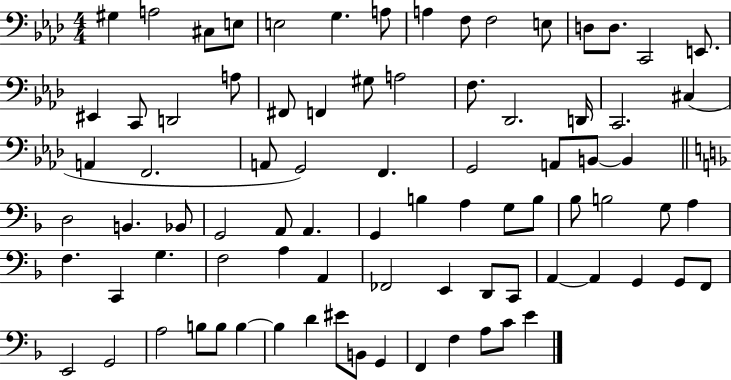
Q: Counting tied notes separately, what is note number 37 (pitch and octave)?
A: B2